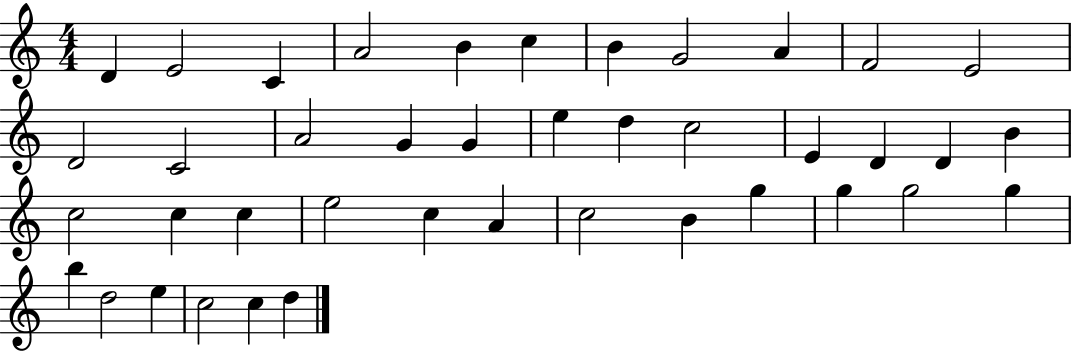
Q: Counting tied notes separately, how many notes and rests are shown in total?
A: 41